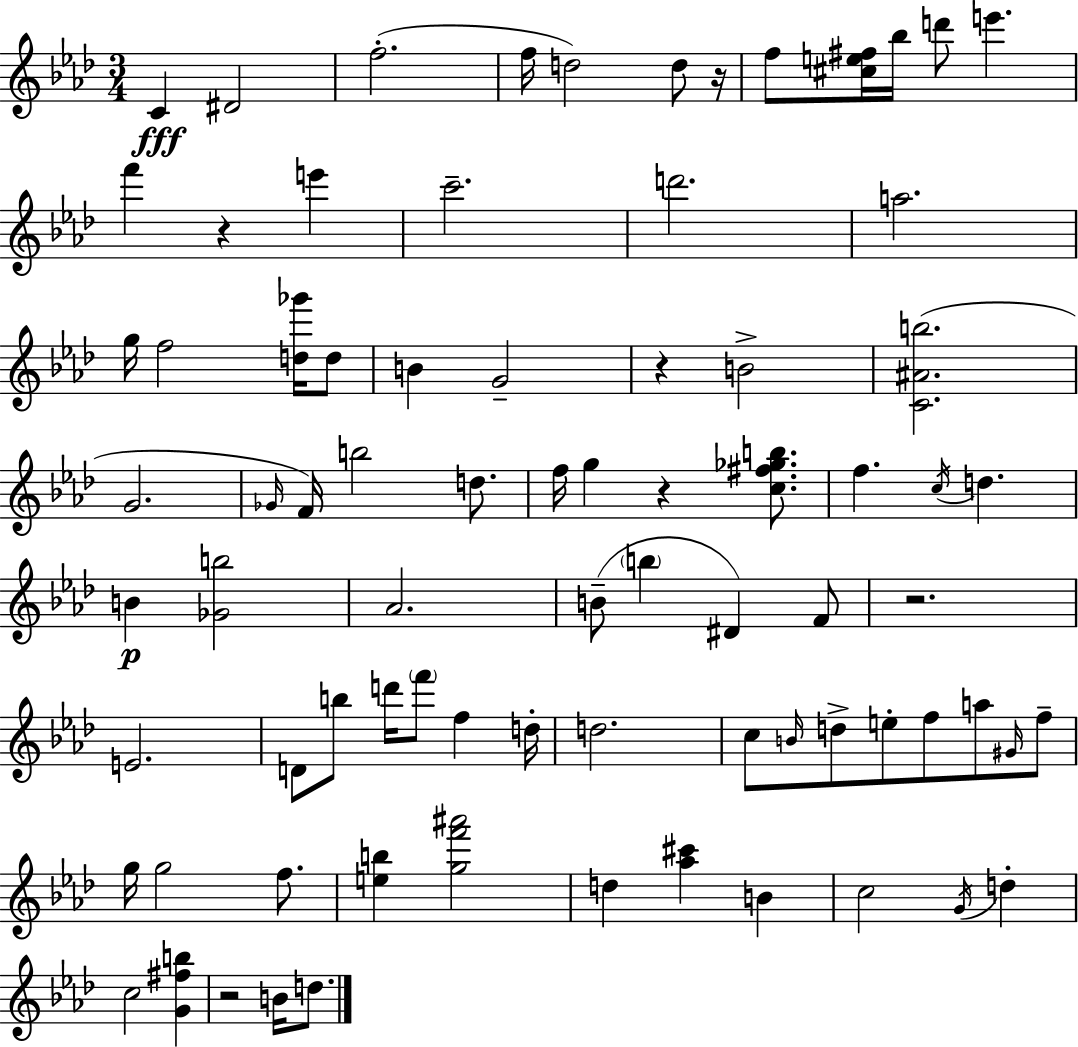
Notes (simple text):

C4/q D#4/h F5/h. F5/s D5/h D5/e R/s F5/e [C#5,E5,F#5]/s Bb5/s D6/e E6/q. F6/q R/q E6/q C6/h. D6/h. A5/h. G5/s F5/h [D5,Gb6]/s D5/e B4/q G4/h R/q B4/h [C4,A#4,B5]/h. G4/h. {Gb4/s} F4/s B5/h D5/e. F5/s G5/q R/q [C5,F#5,Gb5,B5]/e. F5/q. {C5/s} D5/q. B4/q [Gb4,B5]/h Ab4/h. B4/e B5/q D#4/q F4/e R/h. E4/h. D4/e B5/e D6/s F6/e F5/q D5/s D5/h. C5/e {B4/s} D5/e E5/e F5/e A5/e {G#4/s} F5/e G5/s G5/h F5/e. [E5,B5]/q [G5,F6,A#6]/h D5/q [Ab5,C#6]/q B4/q C5/h {G4/s} D5/q C5/h [G4,F#5,B5]/q R/h B4/s D5/e.